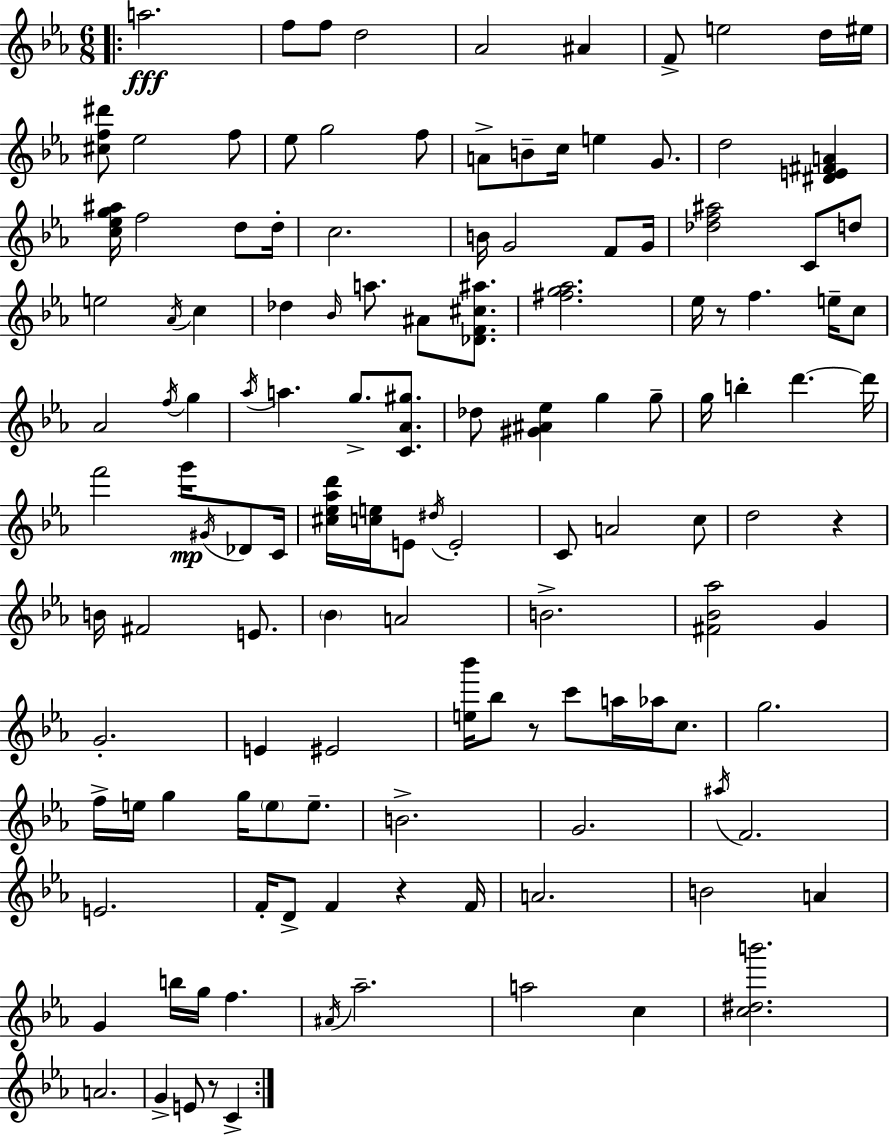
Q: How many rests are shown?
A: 5